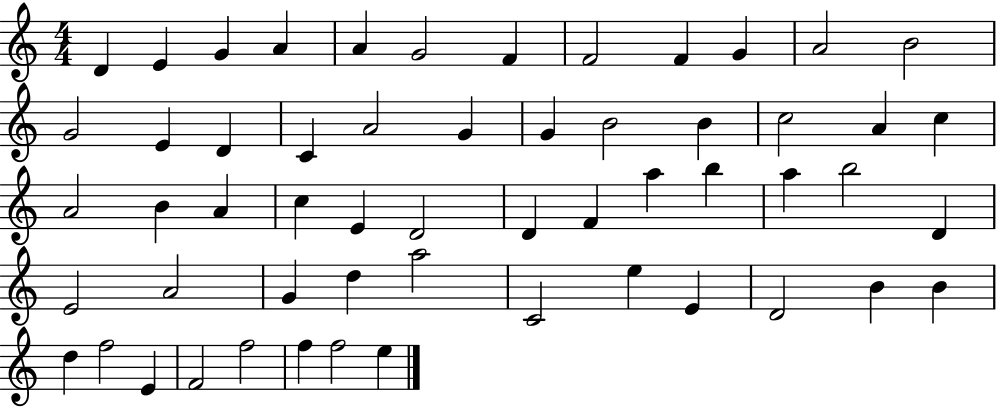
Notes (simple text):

D4/q E4/q G4/q A4/q A4/q G4/h F4/q F4/h F4/q G4/q A4/h B4/h G4/h E4/q D4/q C4/q A4/h G4/q G4/q B4/h B4/q C5/h A4/q C5/q A4/h B4/q A4/q C5/q E4/q D4/h D4/q F4/q A5/q B5/q A5/q B5/h D4/q E4/h A4/h G4/q D5/q A5/h C4/h E5/q E4/q D4/h B4/q B4/q D5/q F5/h E4/q F4/h F5/h F5/q F5/h E5/q